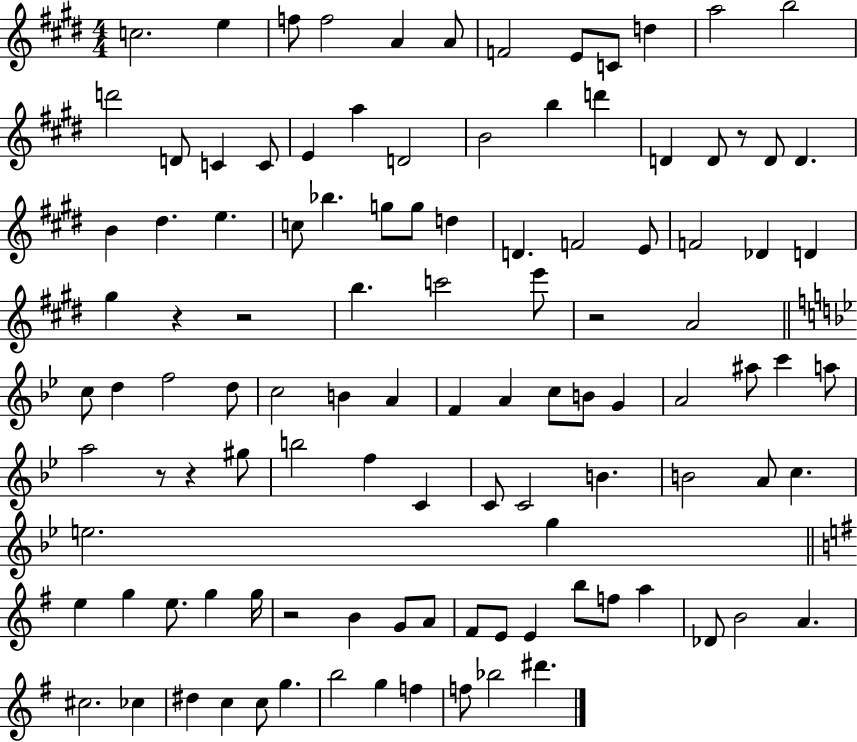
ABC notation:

X:1
T:
M:4/4
L:1/8
K:E
=c6 e2 | =f =f4 A2 A | =F4 E =C =d2 | a4 b4 |
=d'4 =D =C2 =C | E2 a2 =D4 | B4 b2 =d'2 | =D2 =D z =D =D3 |
B2 d3 e3 | =c _b3 =g =g =d2 | =D3 =F4 E | =F4 _D2 =D2 |
g2 z2 z4 | b3 =c'4 e' | z4 A4 ||
K:Bb
c d2 f4 d | c4 =B2 A2 | F2 A2 c =B G2 | A4 ^a c'2 =a |
a4 z z2 ^g | =b4 f2 C2 | C C4 =B3 | =B4 A c3 |
=e6 g2 ||
K:G
e2 g2 e3/2 g2 g/2 | z4 B2 G A | F E E2 b =f a2 | _D B4 A3 |
^c6 _c2 | ^d2 c2 c g3 | b4 g2 =f2 | =f _b4 ^d'3 |]